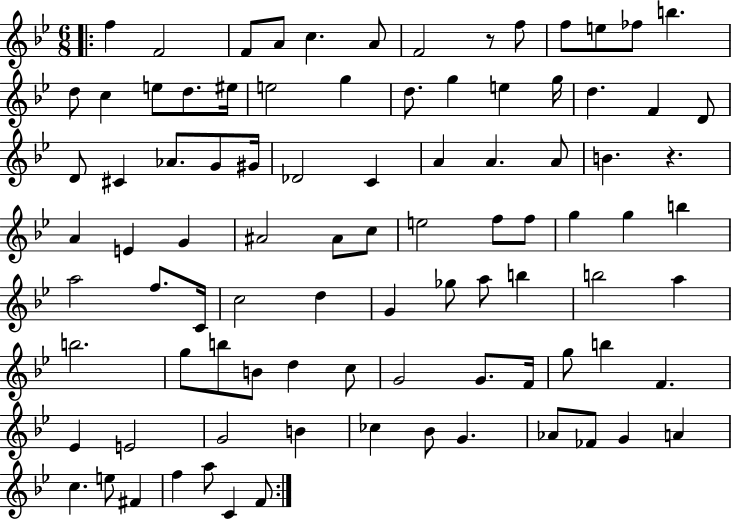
X:1
T:
M:6/8
L:1/8
K:Bb
|: f2 F4 | F A c3 A | F4 z f | f =e _f =b3 |
d c2 =e d3/2 ^e/2 | =e4 g2 | d3/2 g2 =e2 g/2 | d3 F2 D |
D ^C2 _A3/2 G ^G/2 | _D4 C2 | A2 A3 A | =B3 z3 |
A2 =E2 G2 | ^A4 ^A c | =e4 f f | g2 g2 =b2 |
a4 f3/2 C/2 | c4 d2 | G2 _g a =b2 | =b4 a2 |
=b6 | g =b =B d2 c | G4 G3/2 F/2 | g =b2 F3 |
E2 =E4 | G4 =B2 | _c2 B G3 | _A _F G2 =A2 |
c3 =e ^F2 | f2 a C2 F :|